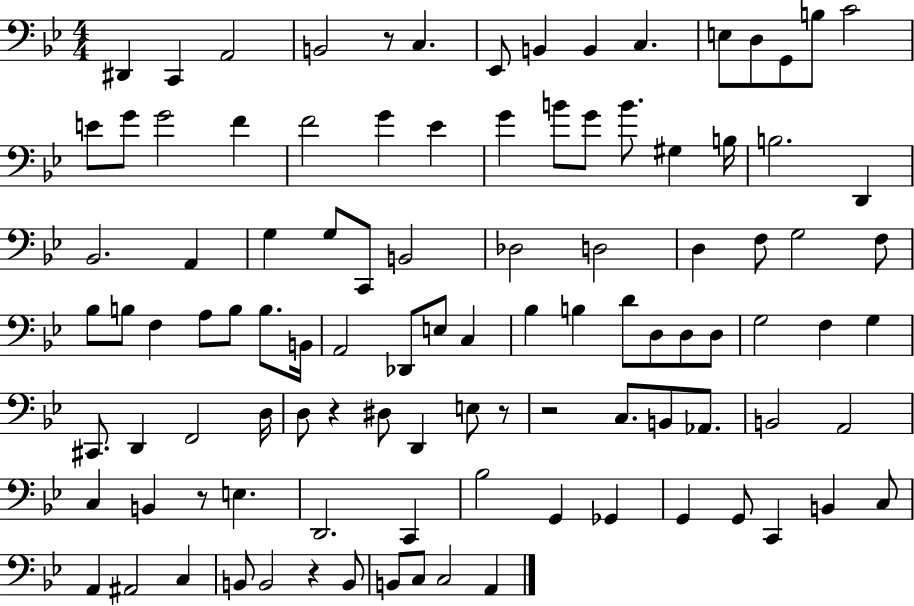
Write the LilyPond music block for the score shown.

{
  \clef bass
  \numericTimeSignature
  \time 4/4
  \key bes \major
  dis,4 c,4 a,2 | b,2 r8 c4. | ees,8 b,4 b,4 c4. | e8 d8 g,8 b8 c'2 | \break e'8 g'8 g'2 f'4 | f'2 g'4 ees'4 | g'4 b'8 g'8 b'8. gis4 b16 | b2. d,4 | \break bes,2. a,4 | g4 g8 c,8 b,2 | des2 d2 | d4 f8 g2 f8 | \break bes8 b8 f4 a8 b8 b8. b,16 | a,2 des,8 e8 c4 | bes4 b4 d'8 d8 d8 d8 | g2 f4 g4 | \break cis,8. d,4 f,2 d16 | d8 r4 dis8 d,4 e8 r8 | r2 c8. b,8 aes,8. | b,2 a,2 | \break c4 b,4 r8 e4. | d,2. c,4 | bes2 g,4 ges,4 | g,4 g,8 c,4 b,4 c8 | \break a,4 ais,2 c4 | b,8 b,2 r4 b,8 | b,8 c8 c2 a,4 | \bar "|."
}